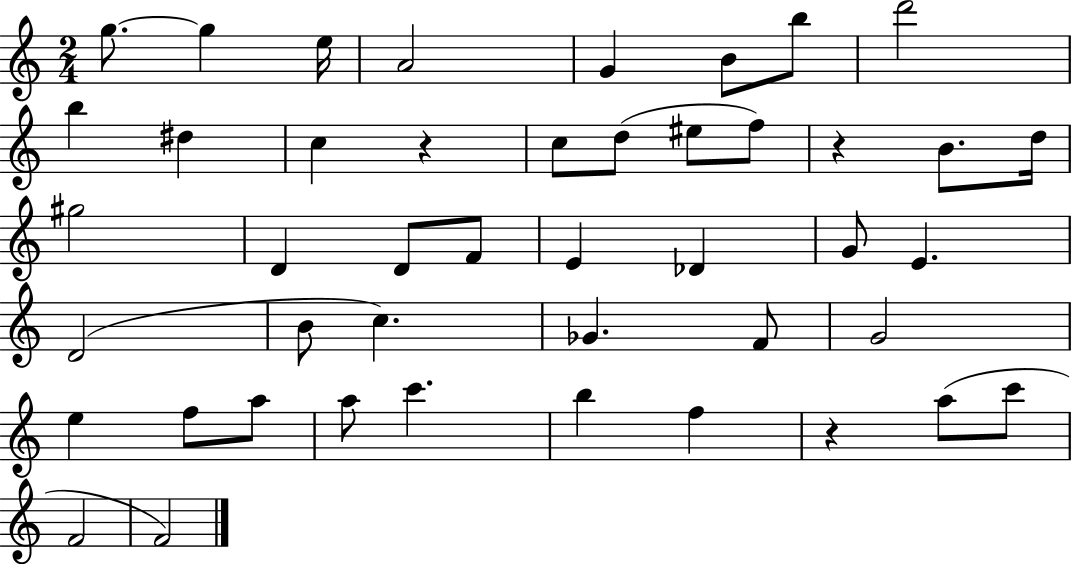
X:1
T:
M:2/4
L:1/8
K:C
g3/2- g2 e/2 | A4 | G2 B b | d'4 |
b2 ^d2 | c2 z2 | c (d ^e f) | z2 B3/2 d/2 |
^g4 | D2 D F | E2 _D2 | G E3 |
(D4 | B c3) | _G3 F | G4 |
e2 f a | a c'3 | b2 f2 | z2 (a c' |
F4 | F4) |]